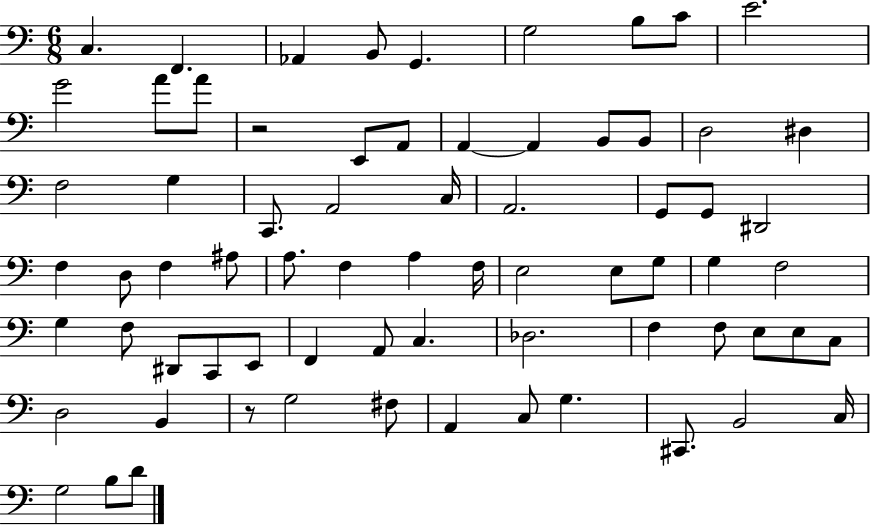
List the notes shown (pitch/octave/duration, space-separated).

C3/q. F2/q. Ab2/q B2/e G2/q. G3/h B3/e C4/e E4/h. G4/h A4/e A4/e R/h E2/e A2/e A2/q A2/q B2/e B2/e D3/h D#3/q F3/h G3/q C2/e. A2/h C3/s A2/h. G2/e G2/e D#2/h F3/q D3/e F3/q A#3/e A3/e. F3/q A3/q F3/s E3/h E3/e G3/e G3/q F3/h G3/q F3/e D#2/e C2/e E2/e F2/q A2/e C3/q. Db3/h. F3/q F3/e E3/e E3/e C3/e D3/h B2/q R/e G3/h F#3/e A2/q C3/e G3/q. C#2/e. B2/h C3/s G3/h B3/e D4/e